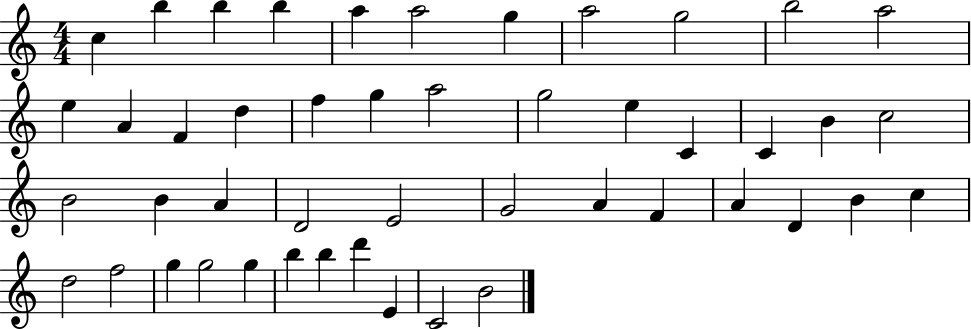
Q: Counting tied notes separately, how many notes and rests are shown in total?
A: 47